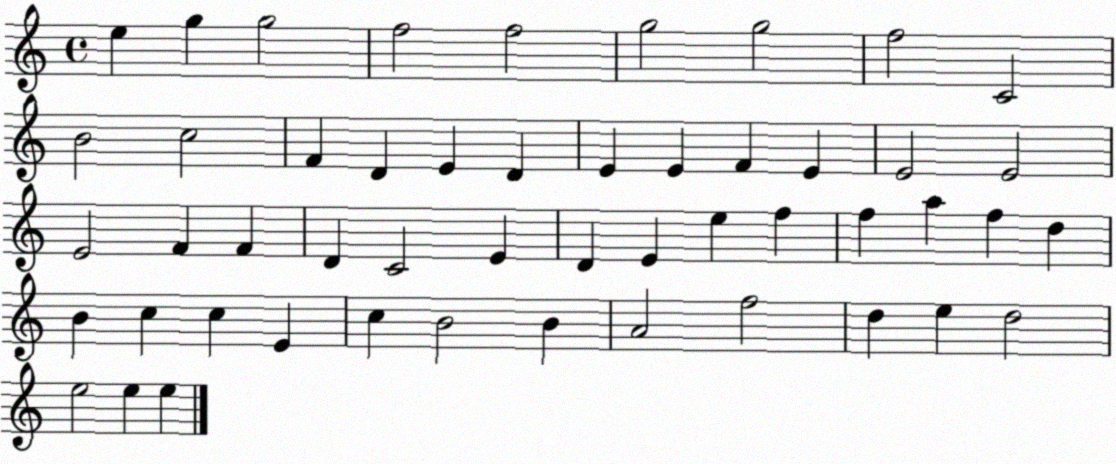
X:1
T:
M:C
L:1/8
K:C
e2 g2 g4 | f4 f4 | g4 g4 | f4 C4 |
B4 c4 | F2 D2 E2 D2 | E2 E2 F2 E2 | E4 E4 |
E4 F2 F2 | D2 C4 E2 | D2 E2 e2 f2 | f2 a2 f2 d2 |
B2 c2 c2 E2 | c2 B4 B2 | A4 f4 | d2 e2 d4 |
e4 e2 e2 |]